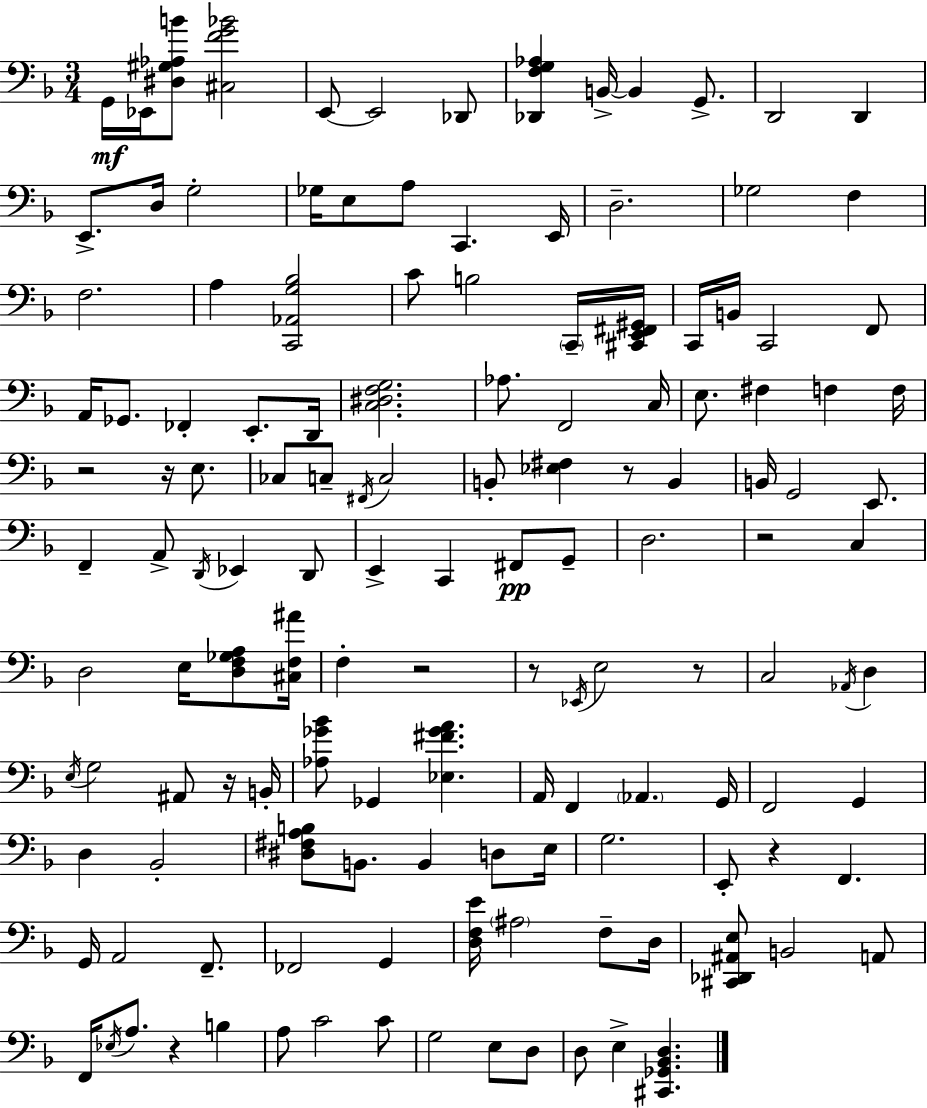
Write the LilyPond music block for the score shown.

{
  \clef bass
  \numericTimeSignature
  \time 3/4
  \key f \major
  g,16\mf ees,16 <dis gis aes b'>8 <cis f' g' bes'>2 | e,8~ e,2 des,8 | <des, f g aes>4 b,16->~ b,4 g,8.-> | d,2 d,4 | \break e,8.-> d16 g2-. | ges16 e8 a8 c,4. e,16 | d2.-- | ges2 f4 | \break f2. | a4 <c, aes, g bes>2 | c'8 b2 \parenthesize c,16-- <cis, e, fis, gis,>16 | c,16 b,16 c,2 f,8 | \break a,16 ges,8. fes,4-. e,8.-. d,16 | <c dis f g>2. | aes8. f,2 c16 | e8. fis4 f4 f16 | \break r2 r16 e8. | ces8 c8-- \acciaccatura { fis,16 } c2 | b,8-. <ees fis>4 r8 b,4 | b,16 g,2 e,8. | \break f,4-- a,8-> \acciaccatura { d,16 } ees,4 d,8 | e,4-> c,4 fis,8\pp g,8-- | d2. | r2 c4 | \break d2 e16 <d f ges a>8 <cis f ais'>16 | f4-. r2 | r8 \acciaccatura { ees,16 } e2 r8 | c2 \acciaccatura { aes,16 } d4 | \break \acciaccatura { e16 } g2 ais,8 r16 b,16-. | <aes ges' bes'>8 ges,4 <ees fis' ges' a'>4. | a,16 f,4 \parenthesize aes,4. g,16 | f,2 g,4 | \break d4 bes,2-. | <dis fis a b>8 b,8. b,4 d8 e16 | g2. | e,8-. r4 f,4. | \break g,16 a,2 f,8.-- | fes,2 g,4 | <d f e'>16 \parenthesize ais2 f8-- d16 | <cis, des, ais, e>8 b,2 a,8 | \break f,16 \acciaccatura { ees16 } a8. r4 b4 | a8 c'2 c'8 | g2 e8 d8 | d8 e4-> <cis, ges, bes, d>4. | \break \bar "|."
}